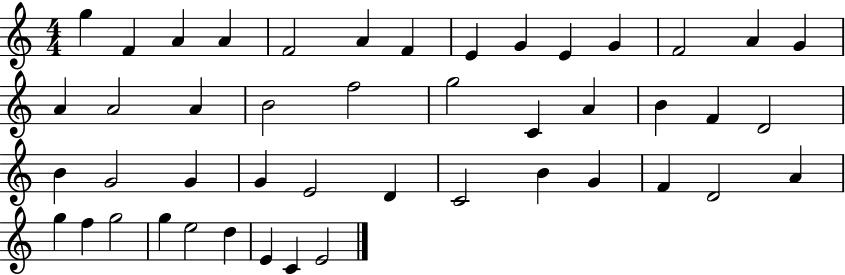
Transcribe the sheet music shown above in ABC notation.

X:1
T:
M:4/4
L:1/8
K:C
g2 F2 A2 A2 | F4 A2 F2 | E2 G2 E2 G2 | F4 A2 G2 |
A2 A4 A2 | B4 f4 | g4 C2 A2 | B2 F2 D4 |
B2 G4 G2 | G2 E4 D2 | C4 B2 G2 | F2 D4 A2 |
g2 f2 g4 | g2 e4 d2 | E2 C2 E4 |]